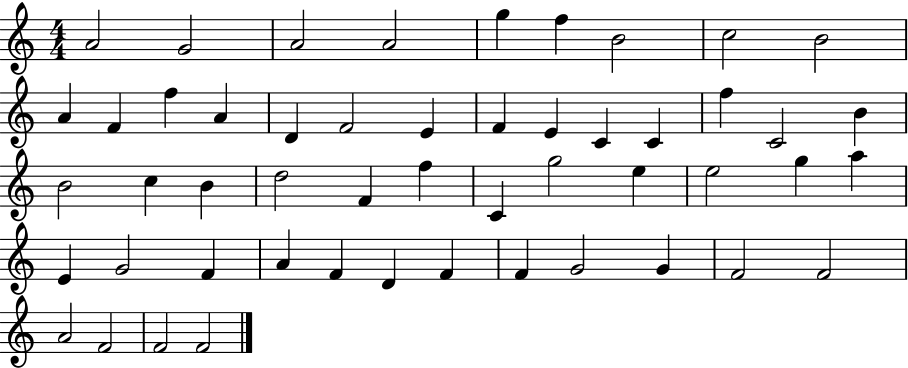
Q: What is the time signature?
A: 4/4